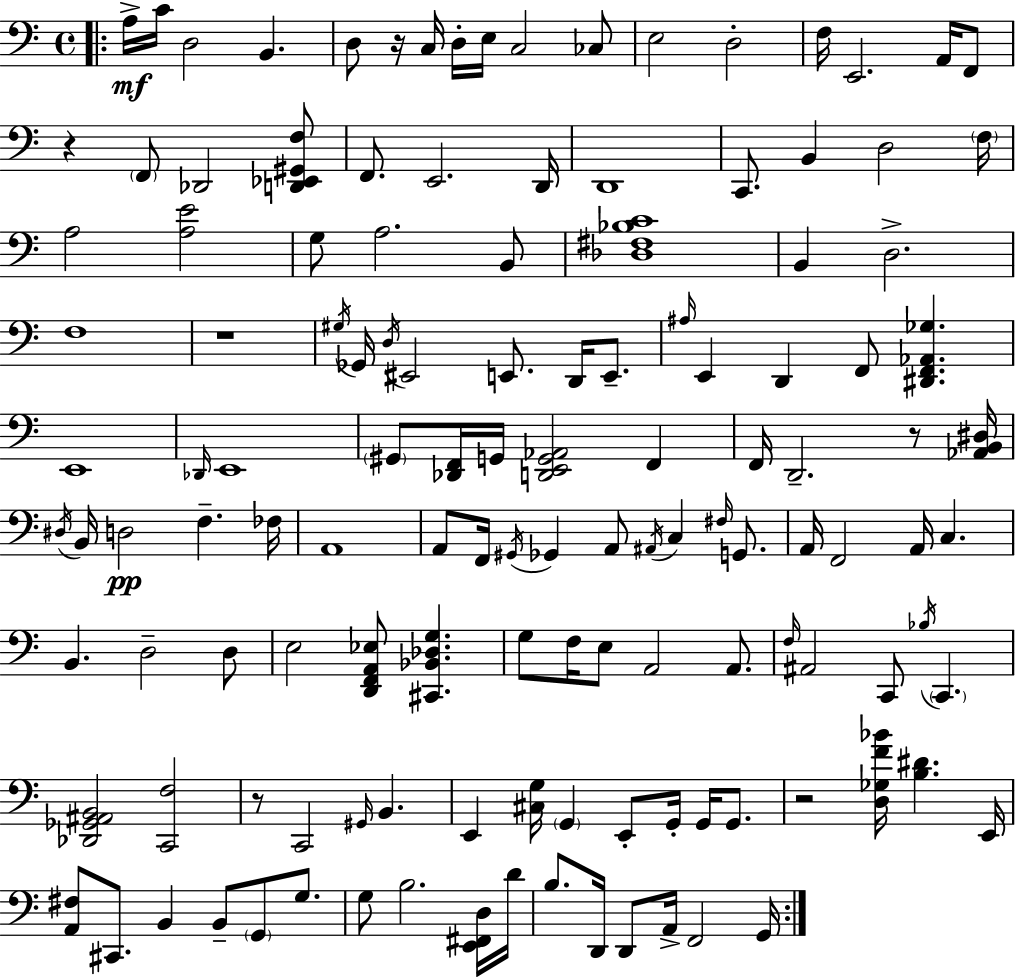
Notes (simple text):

A3/s C4/s D3/h B2/q. D3/e R/s C3/s D3/s E3/s C3/h Cb3/e E3/h D3/h F3/s E2/h. A2/s F2/e R/q F2/e Db2/h [D2,Eb2,G#2,F3]/e F2/e. E2/h. D2/s D2/w C2/e. B2/q D3/h F3/s A3/h [A3,E4]/h G3/e A3/h. B2/e [Db3,F#3,Bb3,C4]/w B2/q D3/h. F3/w R/w {G#3/s} Gb2/s {D3/s} E#2/h E2/e. D2/s E2/e. {A#3/s} E2/q D2/q F2/e [D#2,F2,Ab2,Gb3]/q. E2/w {Db2/s} E2/w G#2/e [Db2,F2]/s G2/s [D2,E2,G2,Ab2]/h F2/q F2/s D2/h. R/e [Ab2,B2,D#3]/s {D#3/s} B2/s D3/h F3/q. Fb3/s A2/w A2/e F2/s {G#2/s} Gb2/q A2/e {A#2/s} C3/q {F#3/s} G2/e. A2/s F2/h A2/s C3/q. B2/q. D3/h D3/e E3/h [D2,F2,A2,Eb3]/e [C#2,Bb2,Db3,G3]/q. G3/e F3/s E3/e A2/h A2/e. {F3/s} A#2/h C2/e {Bb3/s} C2/q. [Db2,Gb2,A#2,B2]/h [C2,F3]/h R/e C2/h {G#2/s} B2/q. E2/q [C#3,G3]/s G2/q E2/e G2/s G2/s G2/e. R/h [D3,Gb3,F4,Bb4]/s [B3,D#4]/q. E2/s [A2,F#3]/e C#2/e. B2/q B2/e G2/e G3/e. G3/e B3/h. [E2,F#2,D3]/s D4/s B3/e. D2/s D2/e A2/s F2/h G2/s